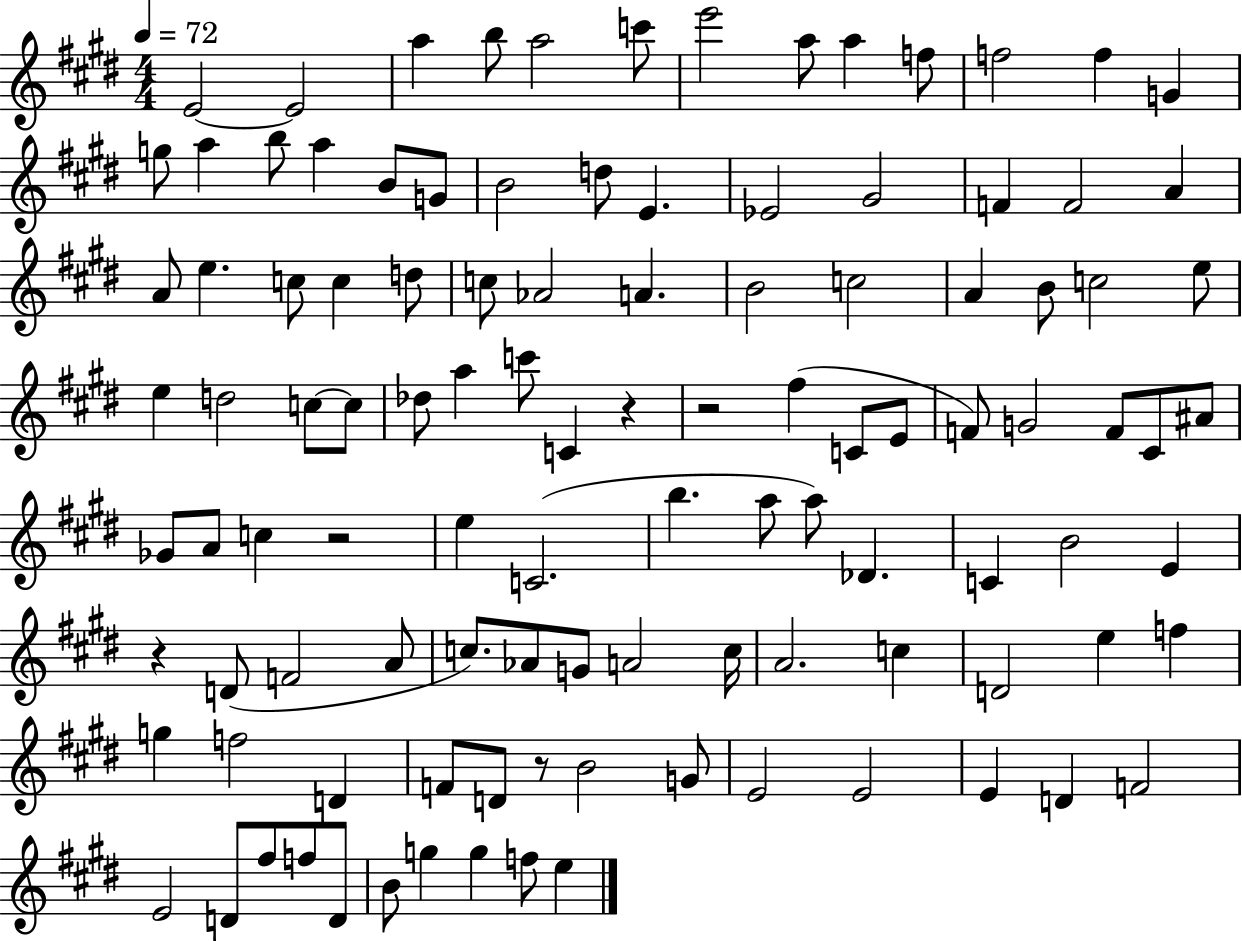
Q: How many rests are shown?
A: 5